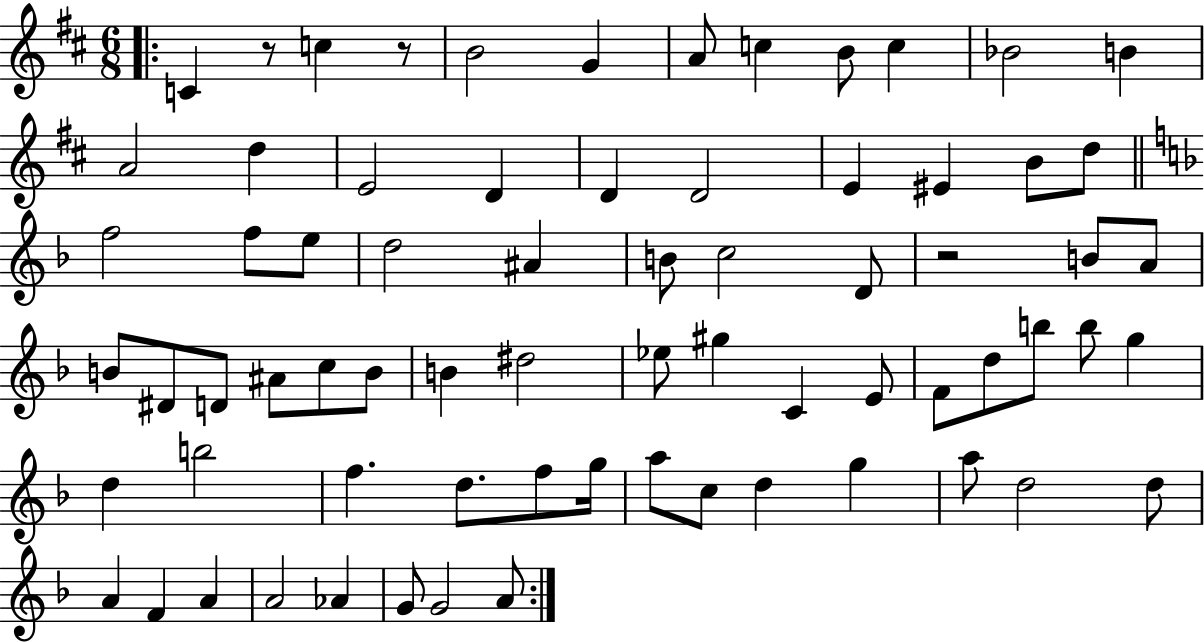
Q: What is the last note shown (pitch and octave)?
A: A4